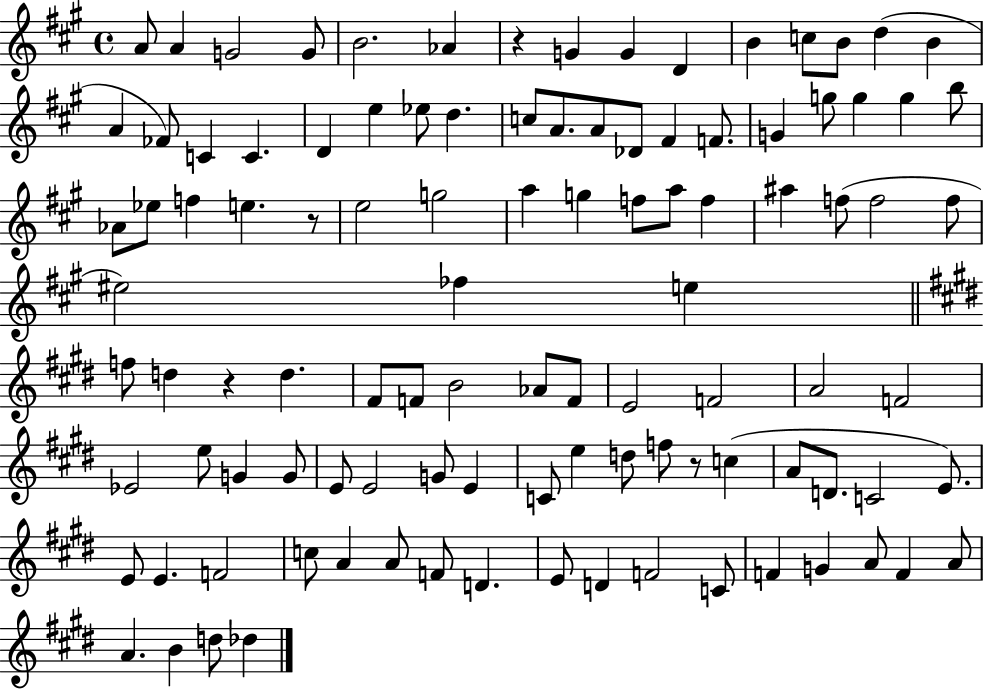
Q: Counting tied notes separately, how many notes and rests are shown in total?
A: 105